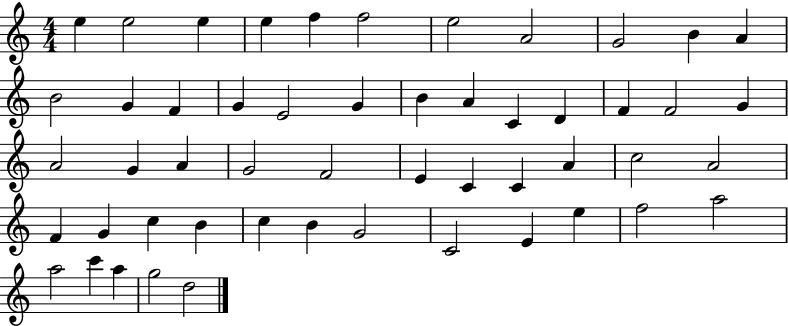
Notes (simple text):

E5/q E5/h E5/q E5/q F5/q F5/h E5/h A4/h G4/h B4/q A4/q B4/h G4/q F4/q G4/q E4/h G4/q B4/q A4/q C4/q D4/q F4/q F4/h G4/q A4/h G4/q A4/q G4/h F4/h E4/q C4/q C4/q A4/q C5/h A4/h F4/q G4/q C5/q B4/q C5/q B4/q G4/h C4/h E4/q E5/q F5/h A5/h A5/h C6/q A5/q G5/h D5/h